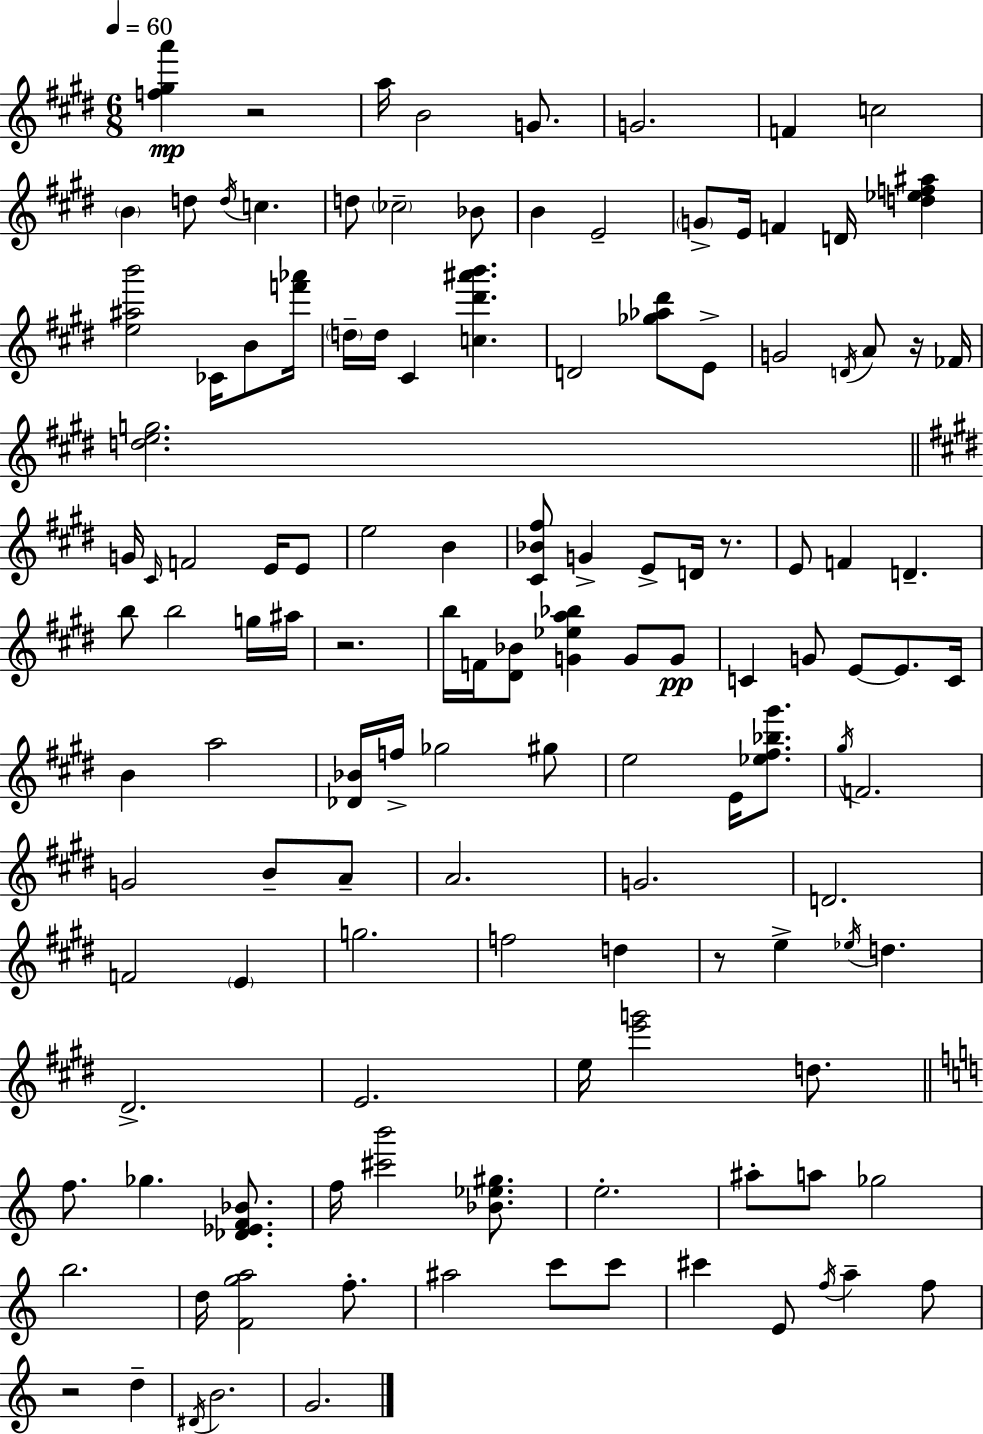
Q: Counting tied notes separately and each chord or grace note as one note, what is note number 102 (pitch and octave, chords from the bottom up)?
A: [Bb4,Eb5,G#5]